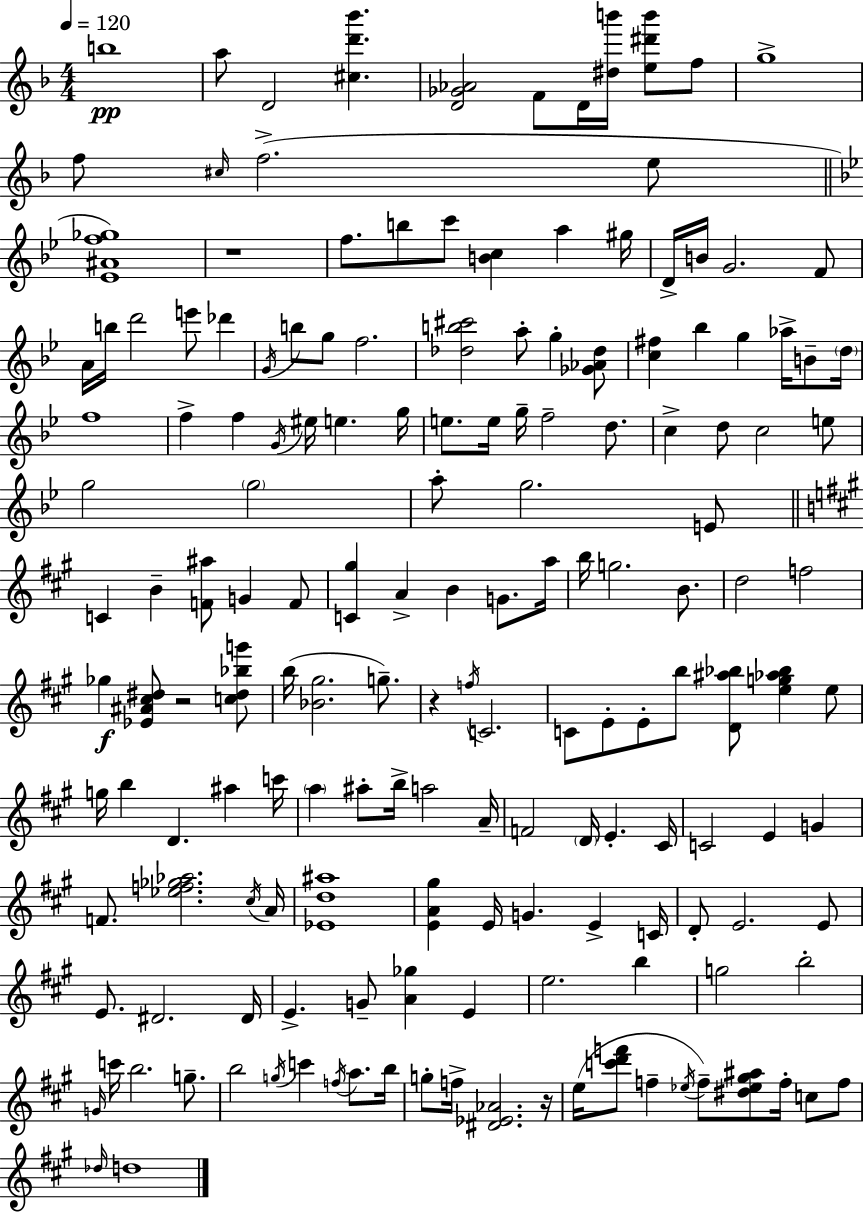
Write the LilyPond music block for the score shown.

{
  \clef treble
  \numericTimeSignature
  \time 4/4
  \key d \minor
  \tempo 4 = 120
  b''1\pp | a''8 d'2 <cis'' d''' bes'''>4. | <d' ges' aes'>2 f'8 d'16 <dis'' b'''>16 <e'' dis''' b'''>8 f''8 | g''1-> | \break f''8 \grace { cis''16 } f''2.->( e''8 | \bar "||" \break \key bes \major <ees' ais' f'' ges''>1) | r1 | f''8. b''8 c'''8 <b' c''>4 a''4 gis''16 | d'16-> b'16 g'2. f'8 | \break a'16 b''16 d'''2 e'''8 des'''4 | \acciaccatura { g'16 } b''8 g''8 f''2. | <des'' b'' cis'''>2 a''8-. g''4-. <ges' aes' des''>8 | <c'' fis''>4 bes''4 g''4 aes''16-> b'8-- \parenthesize d''16 | \break f''1 | f''4-> f''4 \acciaccatura { g'16 } eis''16 e''4. g''16 | e''8. e''16 g''16-- f''2-- d''8. | c''4-> d''8 c''2 e''8 | \break g''2 \parenthesize g''2 | a''8-. g''2. e'8 | \bar "||" \break \key a \major c'4 b'4-- <f' ais''>8 g'4 f'8 | <c' gis''>4 a'4-> b'4 g'8. a''16 | b''16 g''2. b'8. | d''2 f''2 | \break ges''4\f <ees' ais' cis'' dis''>8 r2 <c'' dis'' bes'' g'''>8 | b''16( <bes' gis''>2. g''8.--) | r4 \acciaccatura { f''16 } c'2. | c'8 e'8-. e'8-. b''8 <d' ais'' bes''>8 <e'' g'' aes'' bes''>4 e''8 | \break g''16 b''4 d'4. ais''4 c'''16 | \parenthesize a''4 ais''8-. b''16-> a''2 a'16-- | f'2 \parenthesize d'16 e'4.-. cis'16 | c'2 e'4 g'4 | \break f'8. <ees'' f'' ges'' aes''>2. \acciaccatura { cis''16 } a'16 | <ees' d'' ais''>1 | <e' a' gis''>4 e'16 g'4. e'4-> c'16 | d'8-. e'2. e'8 | \break e'8. dis'2. dis'16 | e'4.-> g'8-- <a' ges''>4 e'4 | e''2. b''4 | g''2 b''2-. | \break \grace { g'16 } c'''16 b''2. g''8.-- | b''2 \acciaccatura { g''16 } c'''4 \acciaccatura { f''16 } a''8. b''16 | g''8-. f''16-> <dis' ees' aes'>2. r16 | e''16( <c''' d''' f'''>8 f''4-- \acciaccatura { ees''16 } f''8--) <dis'' ees'' gis'' ais''>8 f''16-. c''8 f''8 | \break \grace { des''16 } d''1 | \bar "|."
}